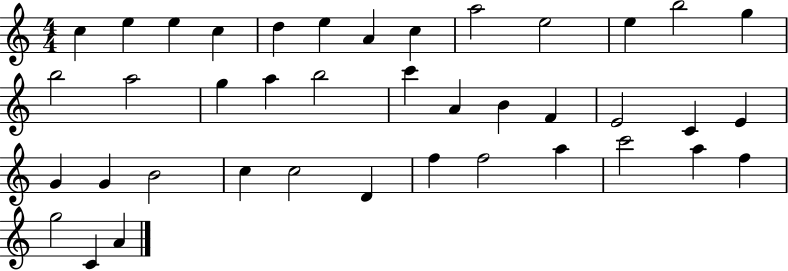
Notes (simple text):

C5/q E5/q E5/q C5/q D5/q E5/q A4/q C5/q A5/h E5/h E5/q B5/h G5/q B5/h A5/h G5/q A5/q B5/h C6/q A4/q B4/q F4/q E4/h C4/q E4/q G4/q G4/q B4/h C5/q C5/h D4/q F5/q F5/h A5/q C6/h A5/q F5/q G5/h C4/q A4/q